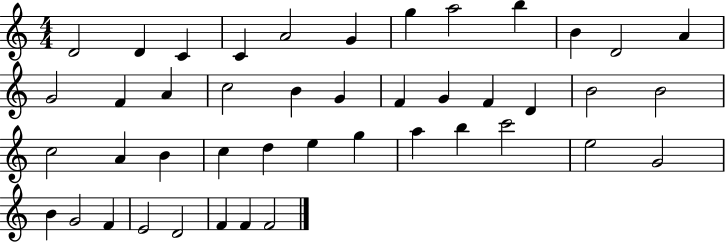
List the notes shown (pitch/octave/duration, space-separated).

D4/h D4/q C4/q C4/q A4/h G4/q G5/q A5/h B5/q B4/q D4/h A4/q G4/h F4/q A4/q C5/h B4/q G4/q F4/q G4/q F4/q D4/q B4/h B4/h C5/h A4/q B4/q C5/q D5/q E5/q G5/q A5/q B5/q C6/h E5/h G4/h B4/q G4/h F4/q E4/h D4/h F4/q F4/q F4/h